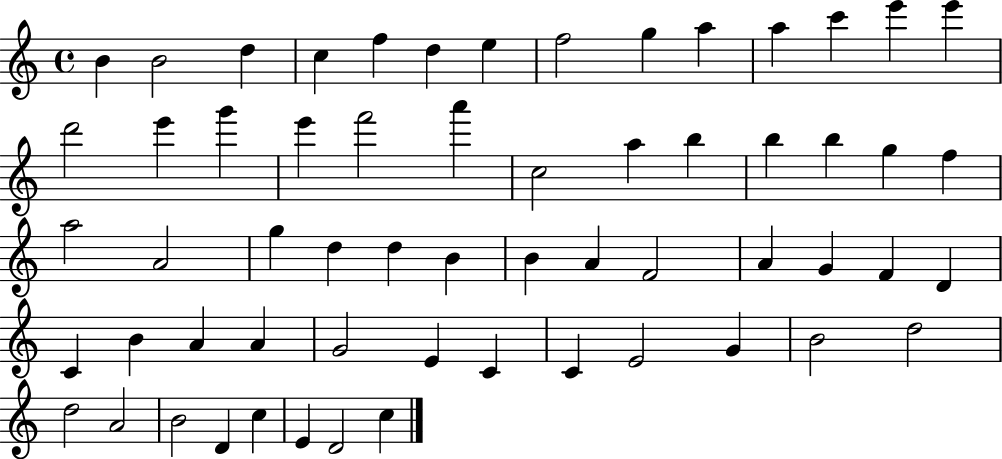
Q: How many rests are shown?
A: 0